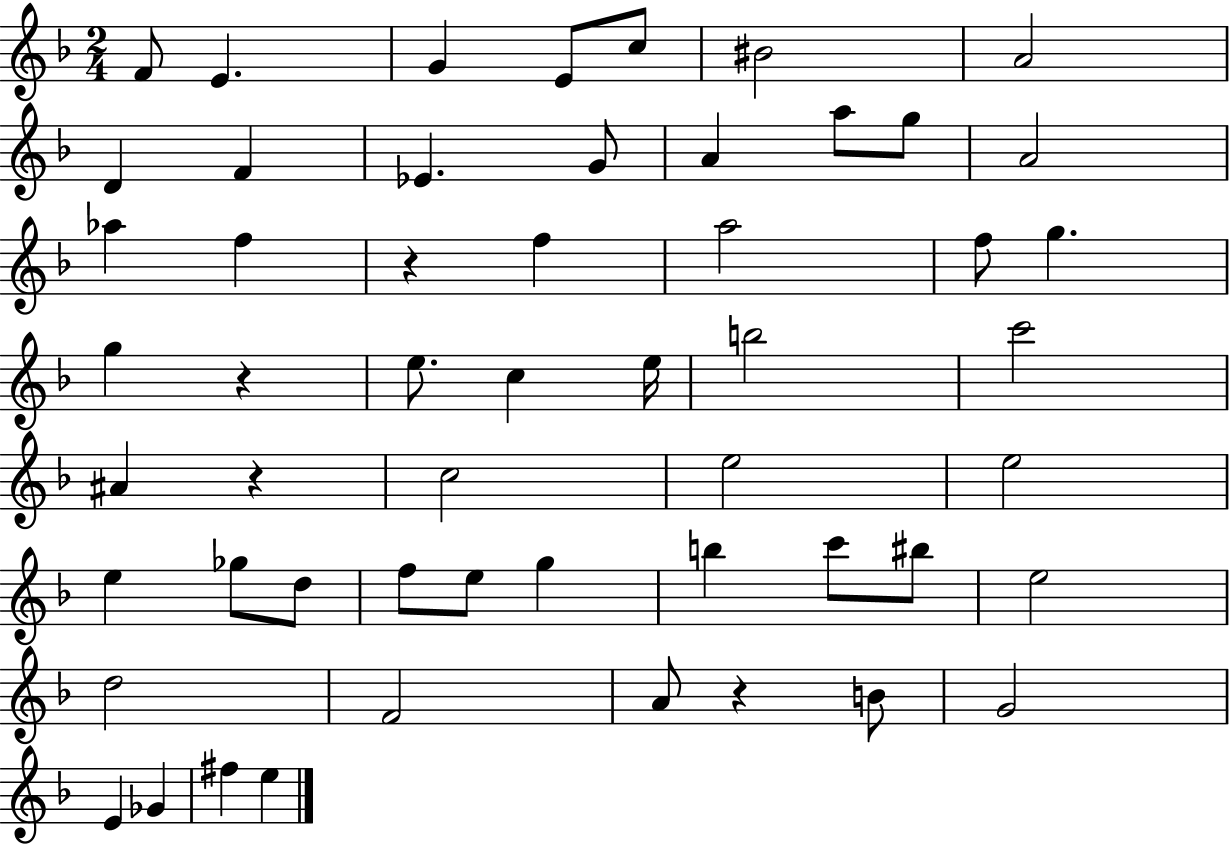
F4/e E4/q. G4/q E4/e C5/e B#4/h A4/h D4/q F4/q Eb4/q. G4/e A4/q A5/e G5/e A4/h Ab5/q F5/q R/q F5/q A5/h F5/e G5/q. G5/q R/q E5/e. C5/q E5/s B5/h C6/h A#4/q R/q C5/h E5/h E5/h E5/q Gb5/e D5/e F5/e E5/e G5/q B5/q C6/e B#5/e E5/h D5/h F4/h A4/e R/q B4/e G4/h E4/q Gb4/q F#5/q E5/q